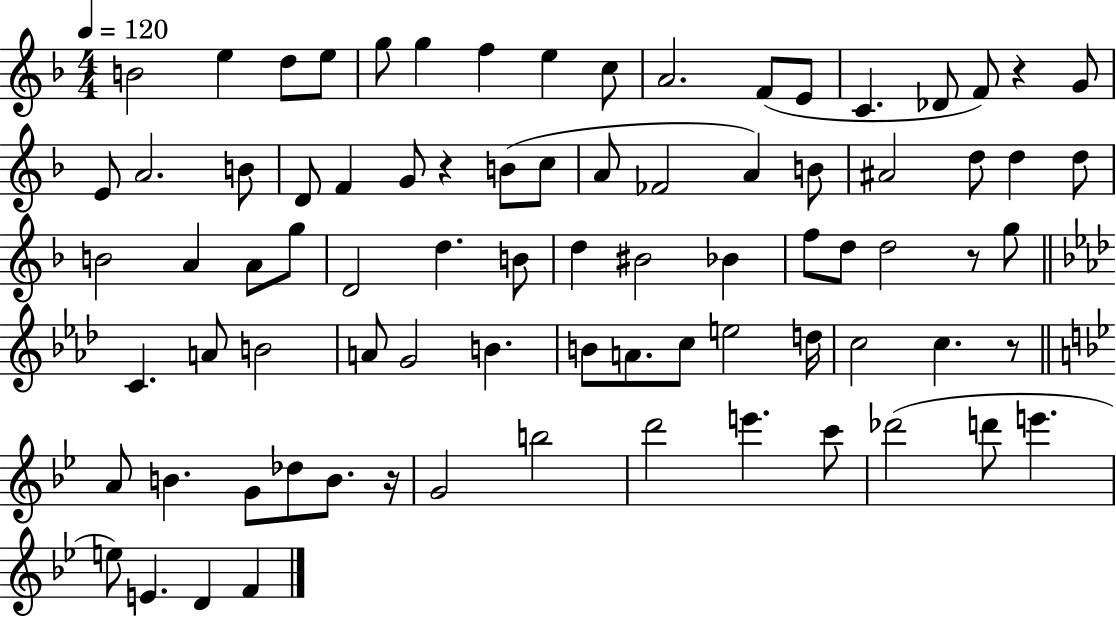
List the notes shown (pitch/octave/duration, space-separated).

B4/h E5/q D5/e E5/e G5/e G5/q F5/q E5/q C5/e A4/h. F4/e E4/e C4/q. Db4/e F4/e R/q G4/e E4/e A4/h. B4/e D4/e F4/q G4/e R/q B4/e C5/e A4/e Fb4/h A4/q B4/e A#4/h D5/e D5/q D5/e B4/h A4/q A4/e G5/e D4/h D5/q. B4/e D5/q B#4/h Bb4/q F5/e D5/e D5/h R/e G5/e C4/q. A4/e B4/h A4/e G4/h B4/q. B4/e A4/e. C5/e E5/h D5/s C5/h C5/q. R/e A4/e B4/q. G4/e Db5/e B4/e. R/s G4/h B5/h D6/h E6/q. C6/e Db6/h D6/e E6/q. E5/e E4/q. D4/q F4/q